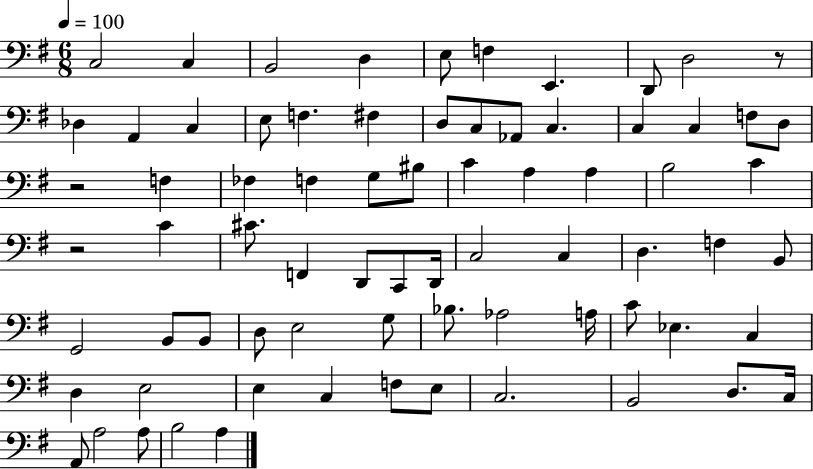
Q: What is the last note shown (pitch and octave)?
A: A3